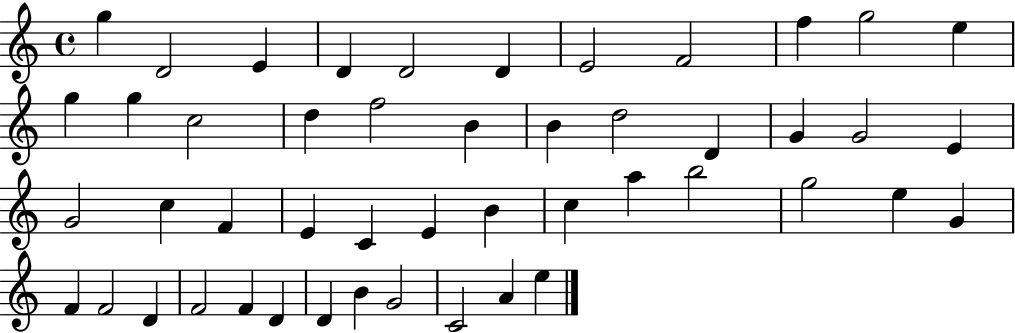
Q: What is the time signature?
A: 4/4